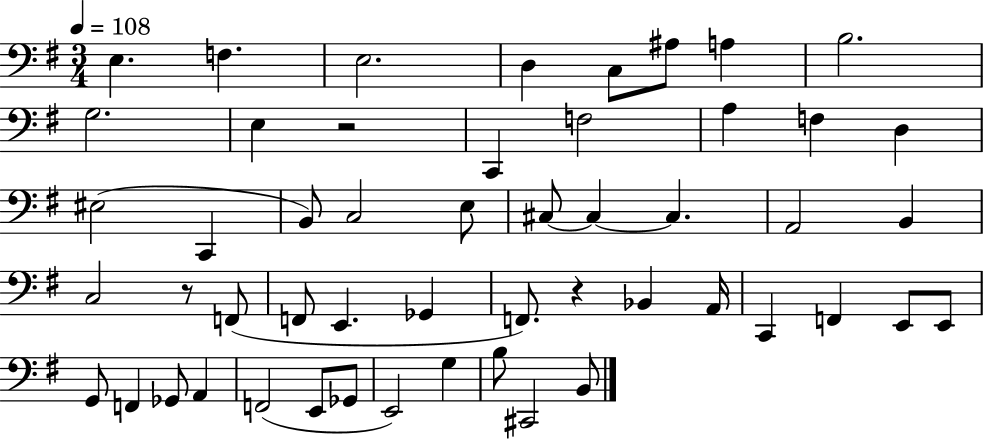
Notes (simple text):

E3/q. F3/q. E3/h. D3/q C3/e A#3/e A3/q B3/h. G3/h. E3/q R/h C2/q F3/h A3/q F3/q D3/q E#3/h C2/q B2/e C3/h E3/e C#3/e C#3/q C#3/q. A2/h B2/q C3/h R/e F2/e F2/e E2/q. Gb2/q F2/e. R/q Bb2/q A2/s C2/q F2/q E2/e E2/e G2/e F2/q Gb2/e A2/q F2/h E2/e Gb2/e E2/h G3/q B3/e C#2/h B2/e